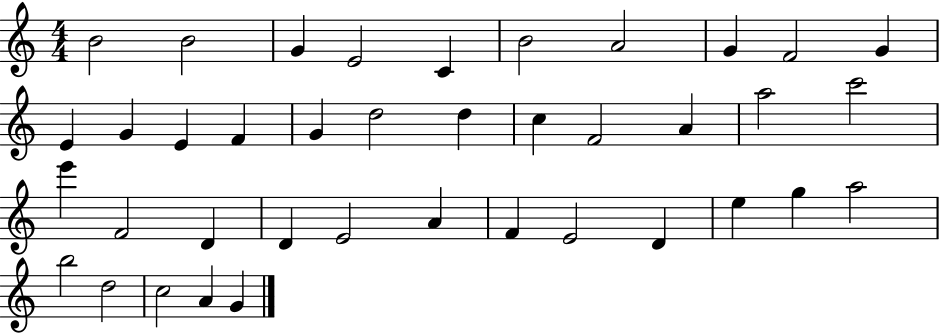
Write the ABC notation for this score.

X:1
T:
M:4/4
L:1/8
K:C
B4 B4 | G2 E4 C2 | B4 A4 | G2 F4 G2 |
E2 G2 E2 F2 | G2 d4 d2 | c2 F4 A2 | a4 c'4 |
e'2 F4 D2 | D2 E4 A2 | F2 E4 D2 | e2 g2 a4 |
b4 d4 | c4 A2 G2 |]